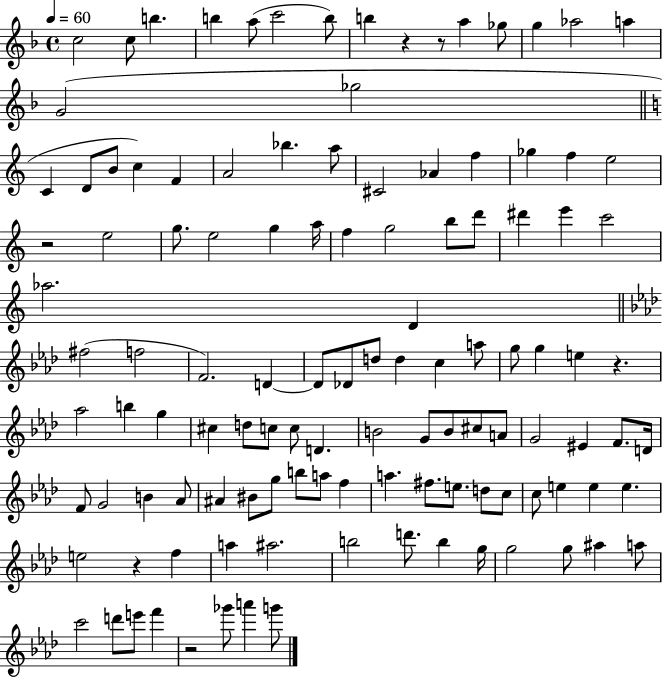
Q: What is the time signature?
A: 4/4